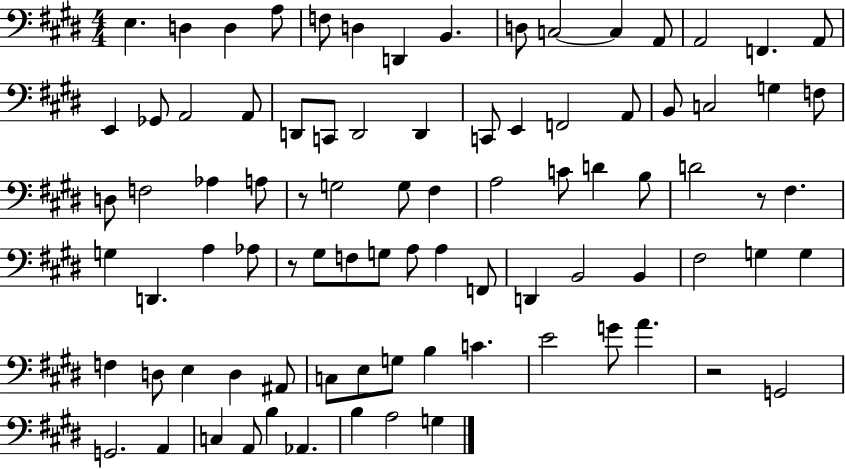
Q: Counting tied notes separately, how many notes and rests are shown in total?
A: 87